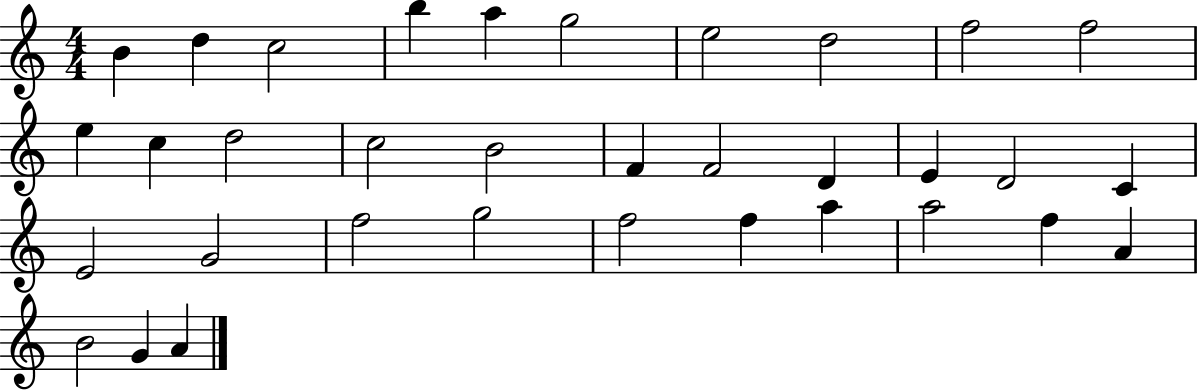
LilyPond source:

{
  \clef treble
  \numericTimeSignature
  \time 4/4
  \key c \major
  b'4 d''4 c''2 | b''4 a''4 g''2 | e''2 d''2 | f''2 f''2 | \break e''4 c''4 d''2 | c''2 b'2 | f'4 f'2 d'4 | e'4 d'2 c'4 | \break e'2 g'2 | f''2 g''2 | f''2 f''4 a''4 | a''2 f''4 a'4 | \break b'2 g'4 a'4 | \bar "|."
}